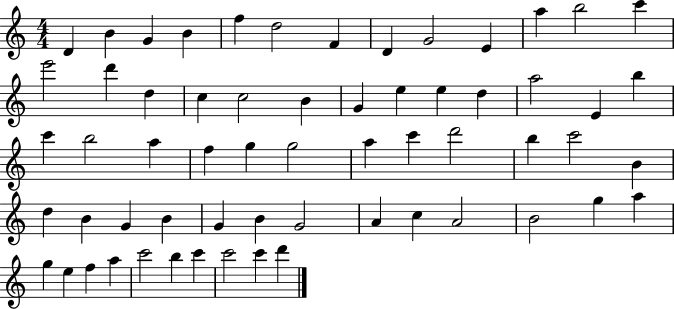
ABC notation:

X:1
T:
M:4/4
L:1/8
K:C
D2 B2 G2 B2 | f2 d4 F2 | D2 G4 E2 | a2 b4 c'2 |
e'4 d'2 d2 | c2 c4 B2 | G2 e2 e2 d2 | a4 E2 b2 |
c'2 b4 a2 | f2 g2 g4 | a2 c'2 d'4 | b2 c'4 B2 |
d2 B2 G2 B2 | G2 B2 G4 | A2 c2 A4 | B4 g2 a2 |
g2 e2 f2 a2 | c'4 b2 c'2 | c'4 c'2 d'2 |]